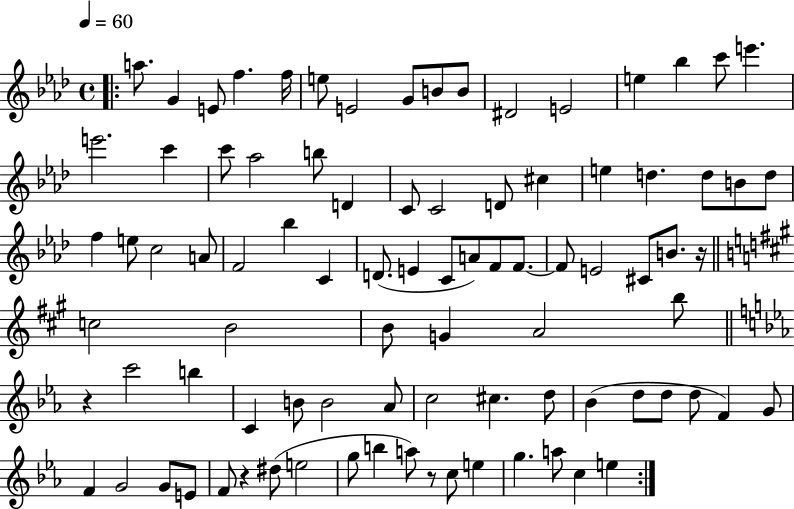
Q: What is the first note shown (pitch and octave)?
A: A5